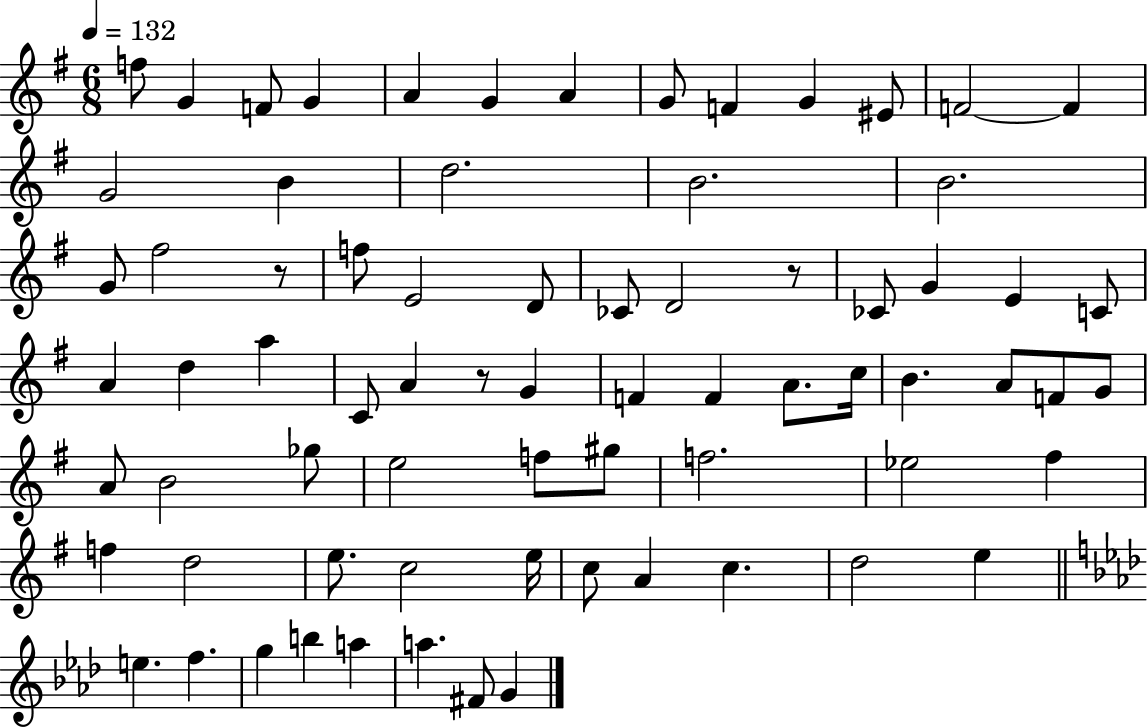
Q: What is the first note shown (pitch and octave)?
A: F5